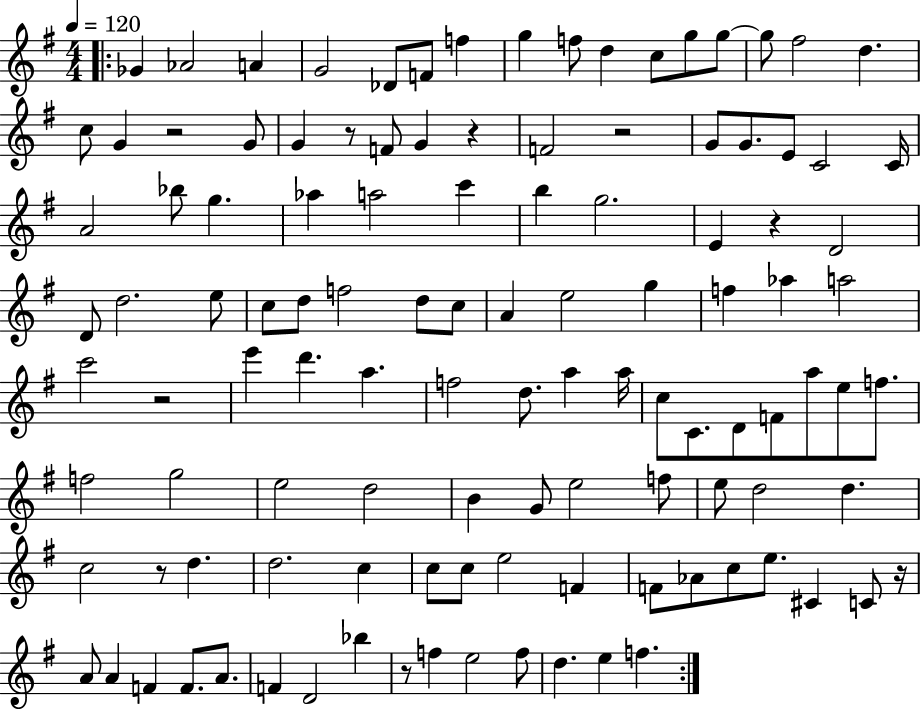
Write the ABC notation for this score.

X:1
T:
M:4/4
L:1/8
Q:1/4=120
K:G
|: _G2 _A4 =A2 | G4 _D =F =f2 | g2 =f d2 c g g- | g f4 d3 |
c G2 z4 G | G2 z =F G2 z2 | =F4 z4 | G G3/2 E C4 C/2 |
A4 _b g3 | _a2 =a4 c'2 | b2 g6 | E2 z2 D4 |
D d6 e | c d =f4 d c | A2 e4 g2 | =f2 _a2 =a4 |
c'4 z4 | e'2 d'3 a3 | =f4 d3/2 a2 a/2 | c C3/2 D =F a e =f3/2 |
=f4 g4 | e4 d4 | B2 G e4 =f | e d4 d3 |
c4 z d3 | d6 c2 | c c e4 =F2 | =F _A c e3/2 ^C2 =C z/2 |
A A2 =F2 =F3/2 A3/2 | =F2 D4 _b2 | z =f2 e4 =f | d3 e2 =f3 :|